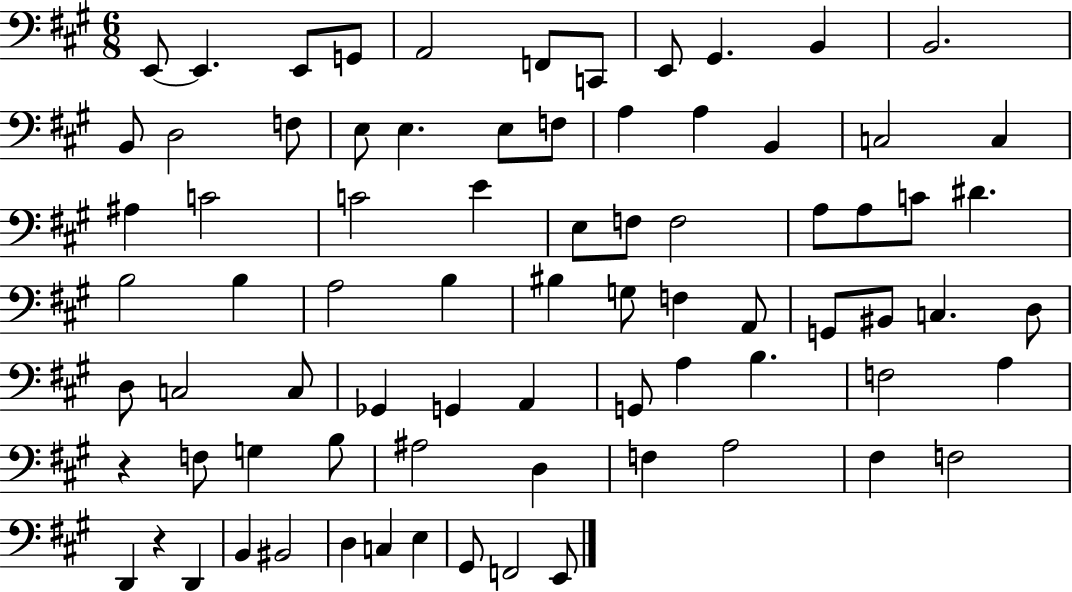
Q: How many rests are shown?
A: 2